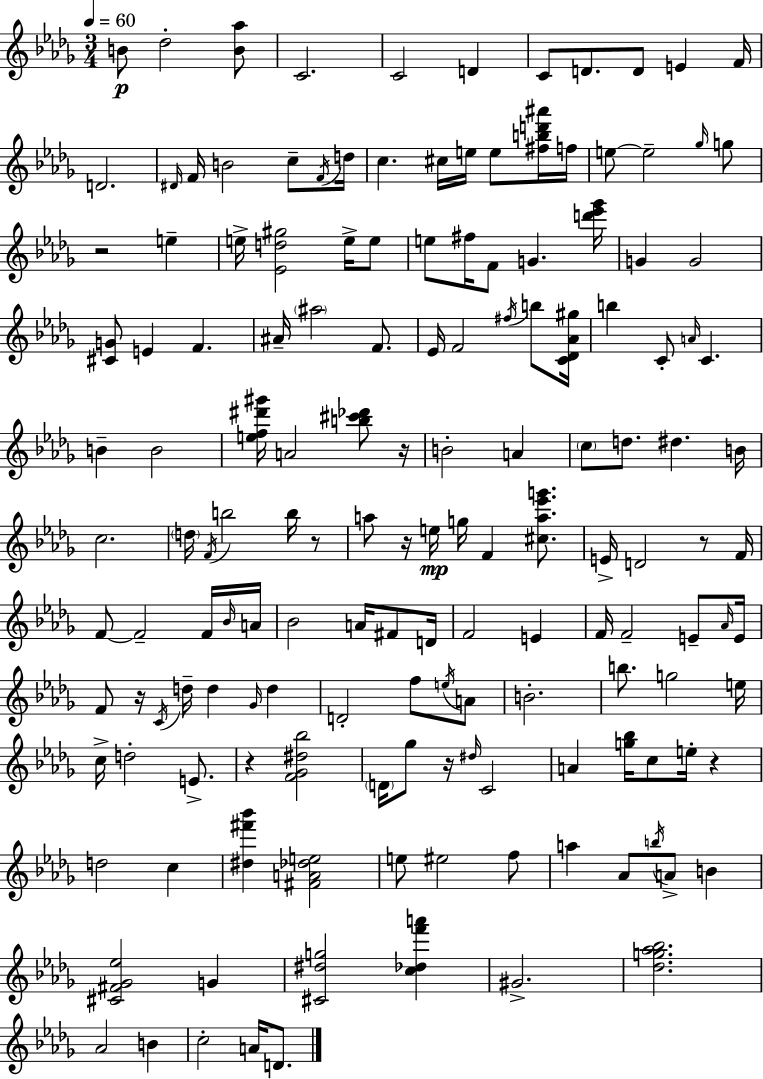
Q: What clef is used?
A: treble